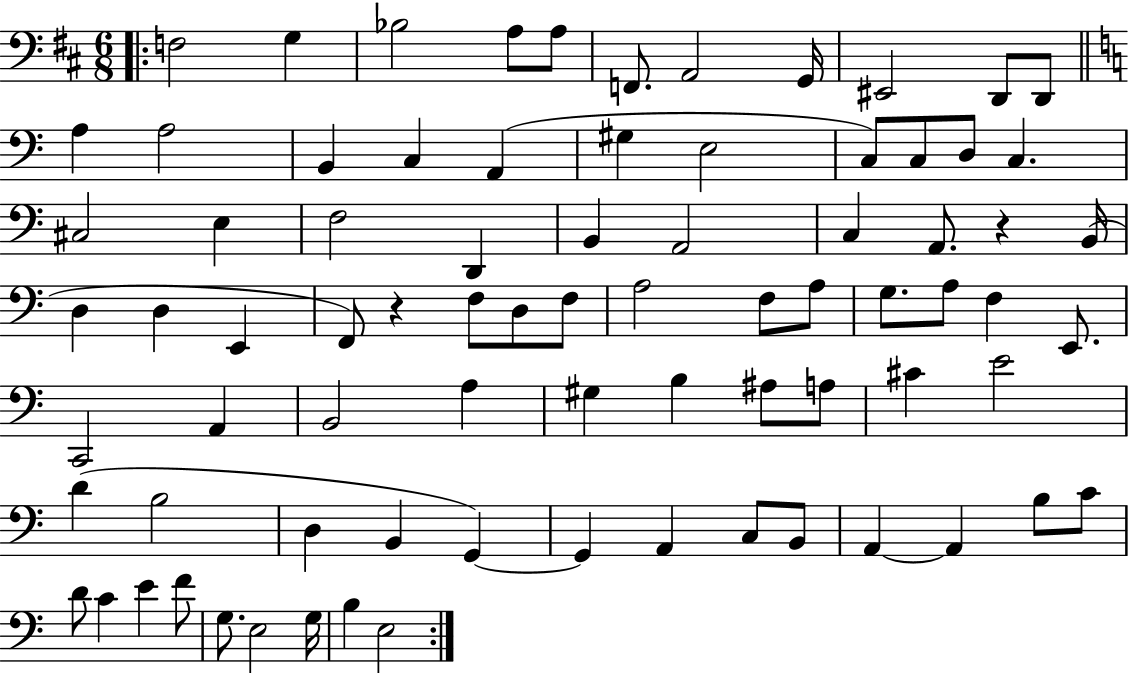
X:1
T:
M:6/8
L:1/8
K:D clef=bass
|: =F,4 G,2 | _B,4 A, A, | =F,,3/2 A,,4 G,,/2 | ^E,,4 D,, D,, ||
K:C clef=bass
A,2 A,4 | B,,2 C,2 (A,,2 | ^G,2 E,4 | C,) C, D, C,3 |
^C,4 E,2 | F,4 D,,2 | B,,2 A,,4 | C,2 A,,3/2 z2 (B,,/2 |
D,2 D,2 E,,2 | F,,) z2 F, D, F, | A,4 F, A, | G,3/2 A, F,2 E,,3/2 |
C,,4 A,,2 | B,,4 A,2 | ^G,2 B,2 ^A, =A, | ^C2 E4 |
(D2 B,4 | D,2 B,,2 G,,2-) | G,,2 A,,2 C, B,, | A,,2- A,,2 B, C |
D C2 E2 F | G,3/2 E,4 G,/2 | B,2 E,4 :|